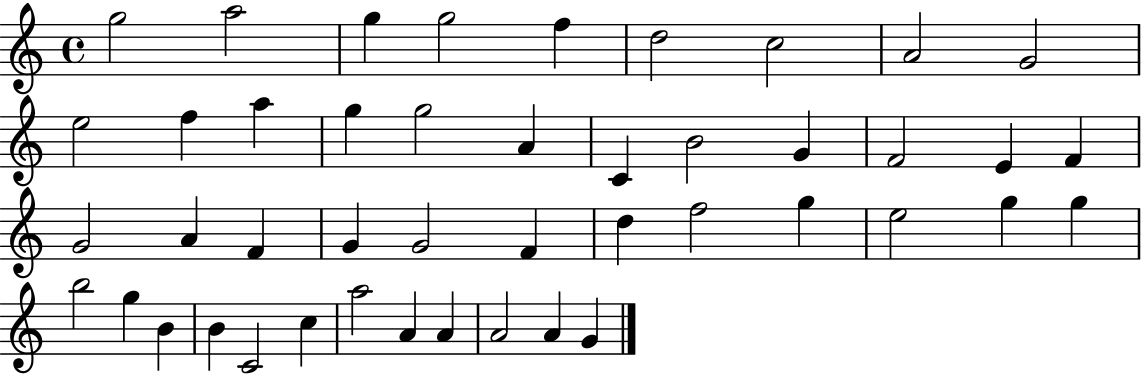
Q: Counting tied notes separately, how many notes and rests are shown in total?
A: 45